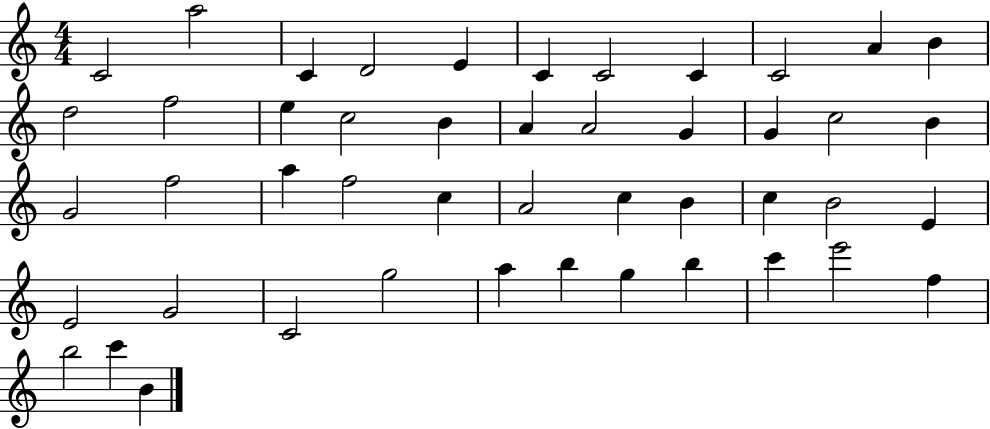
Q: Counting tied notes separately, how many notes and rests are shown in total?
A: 47